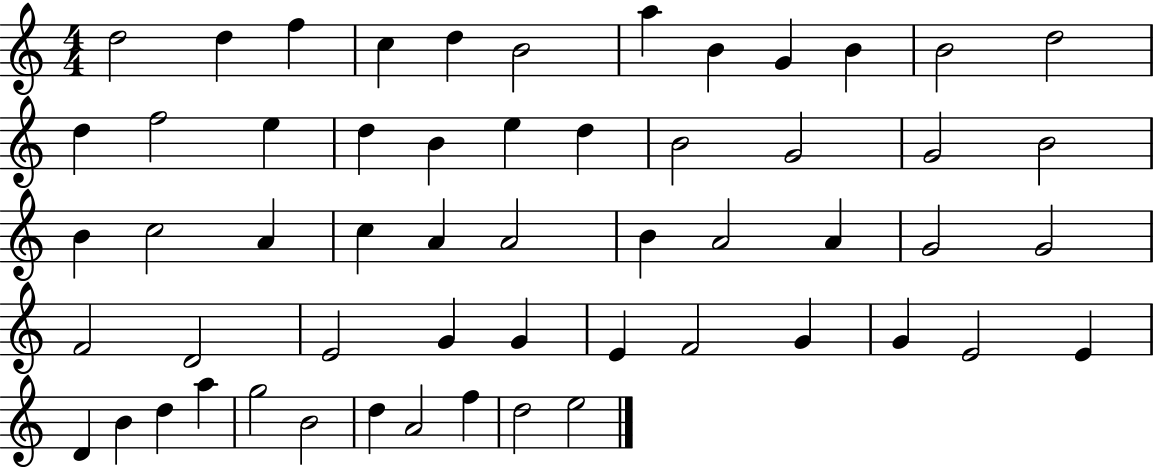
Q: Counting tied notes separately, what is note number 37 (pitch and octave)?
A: E4